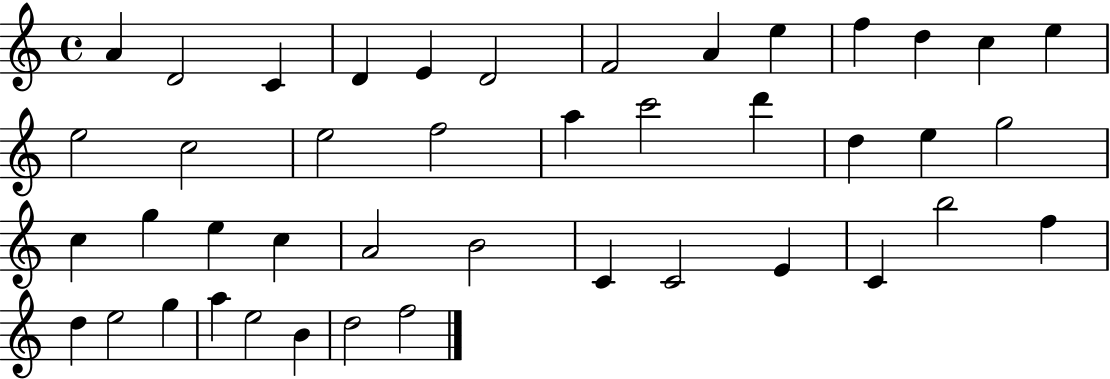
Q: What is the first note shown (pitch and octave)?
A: A4